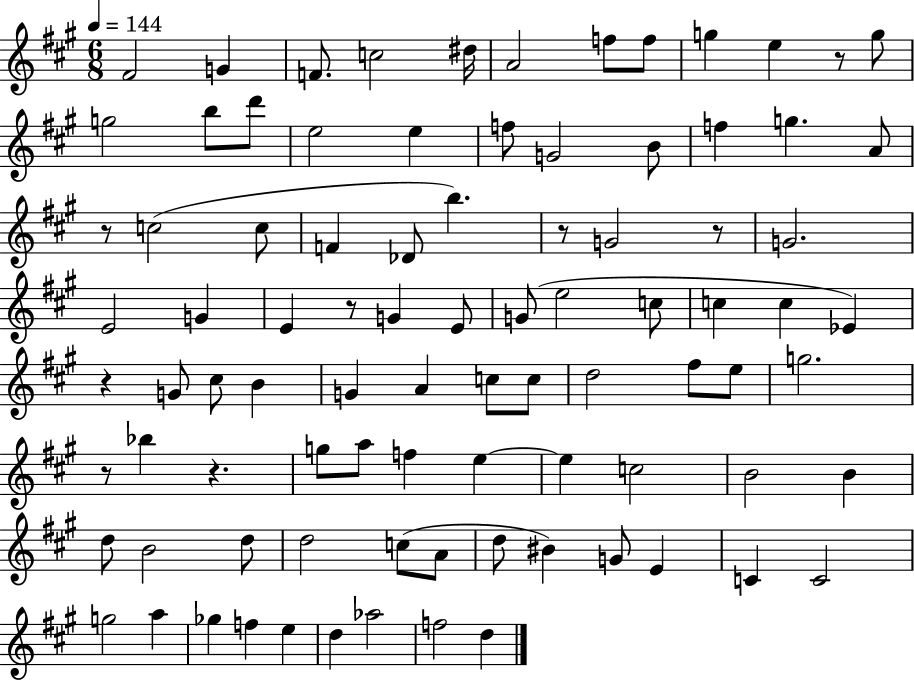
{
  \clef treble
  \numericTimeSignature
  \time 6/8
  \key a \major
  \tempo 4 = 144
  fis'2 g'4 | f'8. c''2 dis''16 | a'2 f''8 f''8 | g''4 e''4 r8 g''8 | \break g''2 b''8 d'''8 | e''2 e''4 | f''8 g'2 b'8 | f''4 g''4. a'8 | \break r8 c''2( c''8 | f'4 des'8 b''4.) | r8 g'2 r8 | g'2. | \break e'2 g'4 | e'4 r8 g'4 e'8 | g'8( e''2 c''8 | c''4 c''4 ees'4) | \break r4 g'8 cis''8 b'4 | g'4 a'4 c''8 c''8 | d''2 fis''8 e''8 | g''2. | \break r8 bes''4 r4. | g''8 a''8 f''4 e''4~ | e''4 c''2 | b'2 b'4 | \break d''8 b'2 d''8 | d''2 c''8( a'8 | d''8 bis'4) g'8 e'4 | c'4 c'2 | \break g''2 a''4 | ges''4 f''4 e''4 | d''4 aes''2 | f''2 d''4 | \break \bar "|."
}